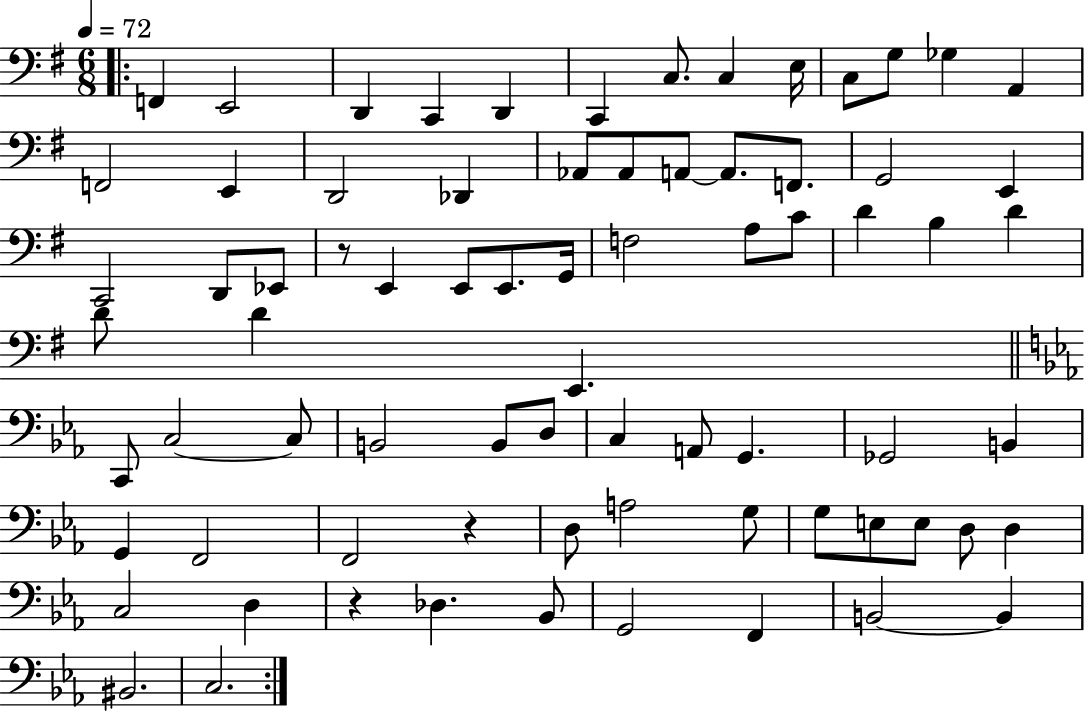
F2/q E2/h D2/q C2/q D2/q C2/q C3/e. C3/q E3/s C3/e G3/e Gb3/q A2/q F2/h E2/q D2/h Db2/q Ab2/e Ab2/e A2/e A2/e. F2/e. G2/h E2/q C2/h D2/e Eb2/e R/e E2/q E2/e E2/e. G2/s F3/h A3/e C4/e D4/q B3/q D4/q D4/e D4/q E2/q. C2/e C3/h C3/e B2/h B2/e D3/e C3/q A2/e G2/q. Gb2/h B2/q G2/q F2/h F2/h R/q D3/e A3/h G3/e G3/e E3/e E3/e D3/e D3/q C3/h D3/q R/q Db3/q. Bb2/e G2/h F2/q B2/h B2/q B#2/h. C3/h.